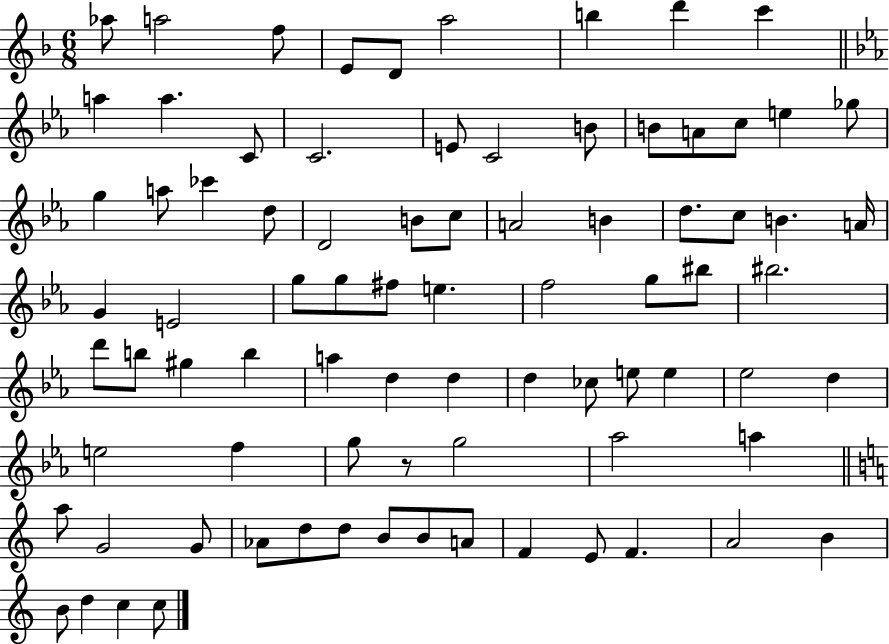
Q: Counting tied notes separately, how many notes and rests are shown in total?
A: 82